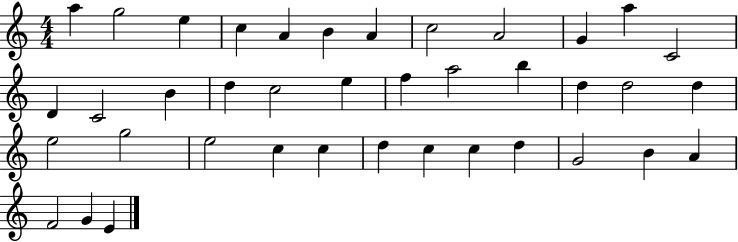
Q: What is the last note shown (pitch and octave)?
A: E4